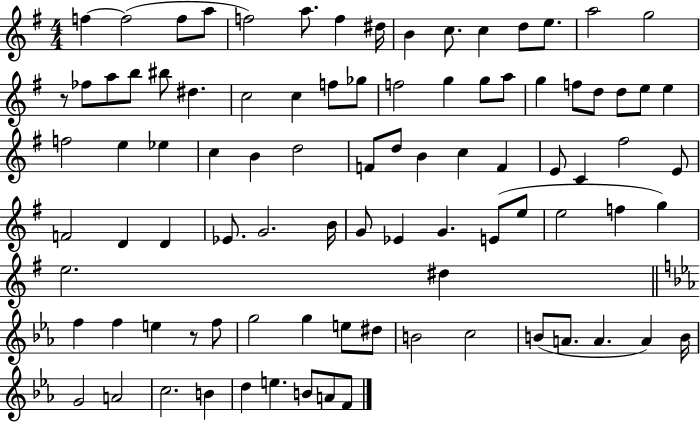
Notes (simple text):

F5/q F5/h F5/e A5/e F5/h A5/e. F5/q D#5/s B4/q C5/e. C5/q D5/e E5/e. A5/h G5/h R/e Fb5/e A5/e B5/e B#5/e D#5/q. C5/h C5/q F5/e Gb5/e F5/h G5/q G5/e A5/e G5/q F5/e D5/e D5/e E5/e E5/q F5/h E5/q Eb5/q C5/q B4/q D5/h F4/e D5/e B4/q C5/q F4/q E4/e C4/q F#5/h E4/e F4/h D4/q D4/q Eb4/e. G4/h. B4/s G4/e Eb4/q G4/q. E4/e E5/e E5/h F5/q G5/q E5/h. D#5/q F5/q F5/q E5/q R/e F5/e G5/h G5/q E5/e D#5/e B4/h C5/h B4/e A4/e. A4/q. A4/q B4/s G4/h A4/h C5/h. B4/q D5/q E5/q. B4/e A4/e F4/e